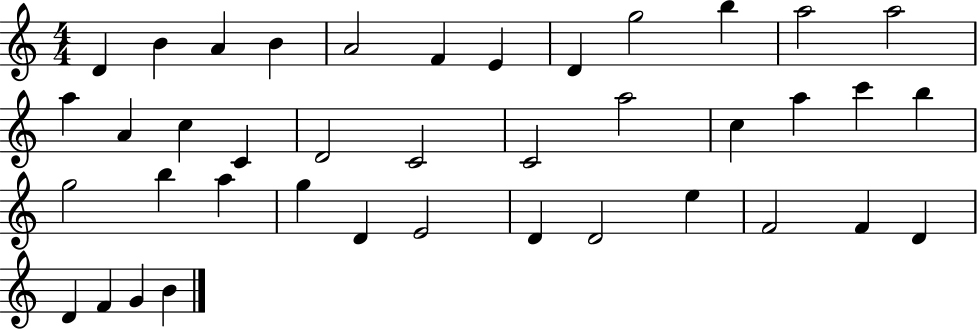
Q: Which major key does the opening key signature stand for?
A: C major